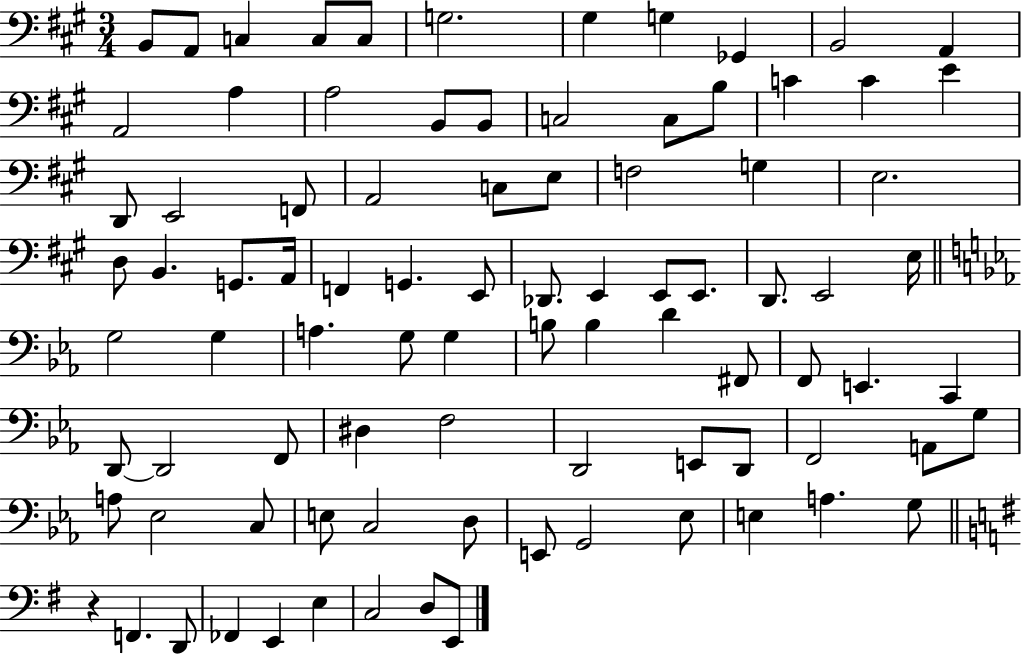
B2/e A2/e C3/q C3/e C3/e G3/h. G#3/q G3/q Gb2/q B2/h A2/q A2/h A3/q A3/h B2/e B2/e C3/h C3/e B3/e C4/q C4/q E4/q D2/e E2/h F2/e A2/h C3/e E3/e F3/h G3/q E3/h. D3/e B2/q. G2/e. A2/s F2/q G2/q. E2/e Db2/e. E2/q E2/e E2/e. D2/e. E2/h E3/s G3/h G3/q A3/q. G3/e G3/q B3/e B3/q D4/q F#2/e F2/e E2/q. C2/q D2/e D2/h F2/e D#3/q F3/h D2/h E2/e D2/e F2/h A2/e G3/e A3/e Eb3/h C3/e E3/e C3/h D3/e E2/e G2/h Eb3/e E3/q A3/q. G3/e R/q F2/q. D2/e Fb2/q E2/q E3/q C3/h D3/e E2/e